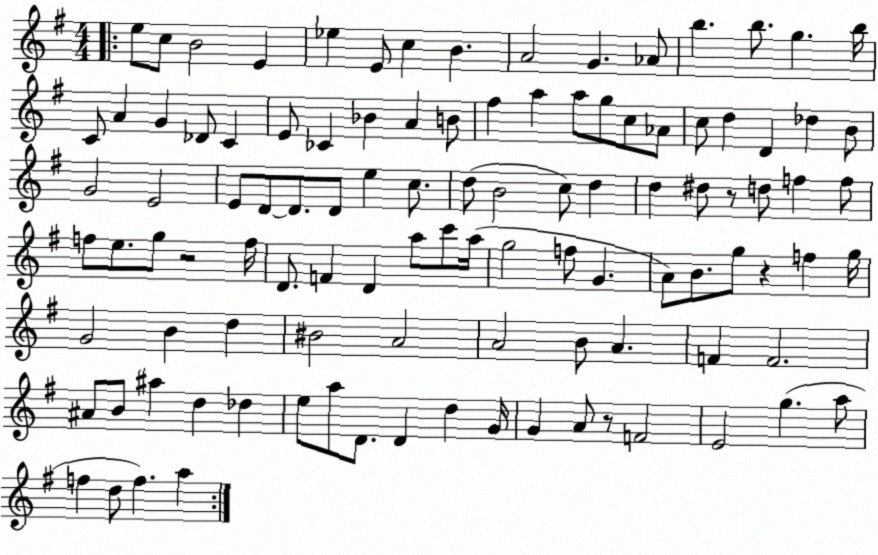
X:1
T:
M:4/4
L:1/8
K:G
|: e c B4 E2 | _e2 =E c2 B3 | A4 G3 _A | b3 b3/2 g3 b/2 |
C A2 G2 _D C2 | E _C2 _B2 A2 =B | f2 a2 a g c _A | c d2 D2 _d2 B |
G4 E4 | E D- D3/2 D e2 c3/2 | (d B4 c) d2 | d2 ^d z =d =f2 =f |
=f e3/2 g z4 =f/2 | D3/2 =F2 D2 a c' (a/2 | g4 =f G3 | A) B3/2 g z2 =f2 g/2 |
G4 B2 d2 | ^B4 A4 | A4 B A3 | =F2 =F6 |
^A B ^a2 d2 _d2 | e a D3/2 D2 d2 G/2 | G2 A z =F4 | E4 (g3 a |
=f2 d =f3) a2 :|